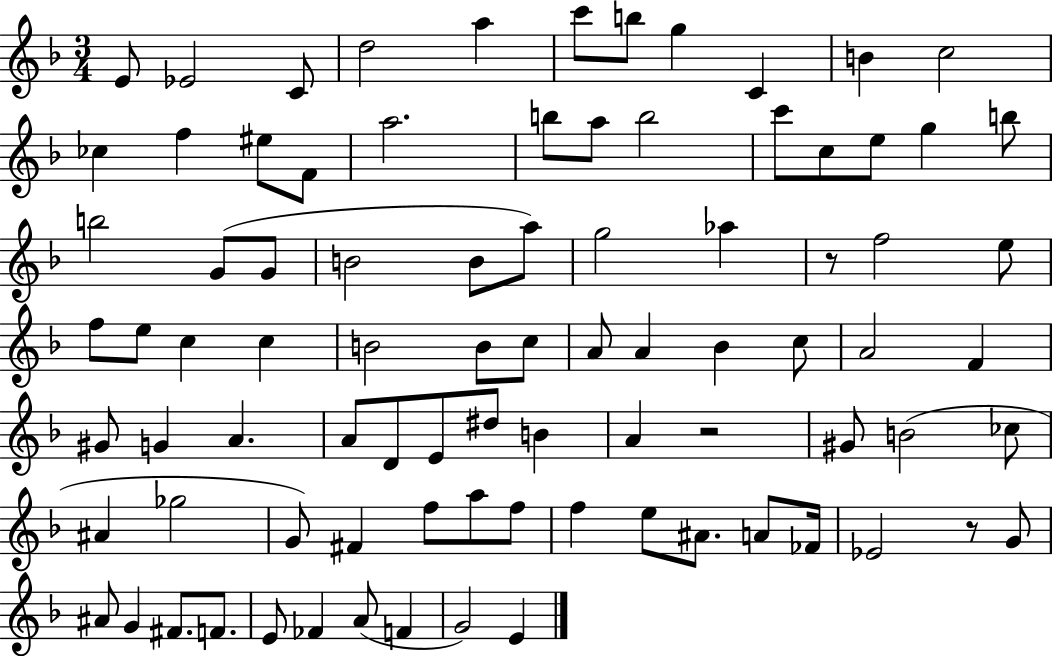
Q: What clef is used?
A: treble